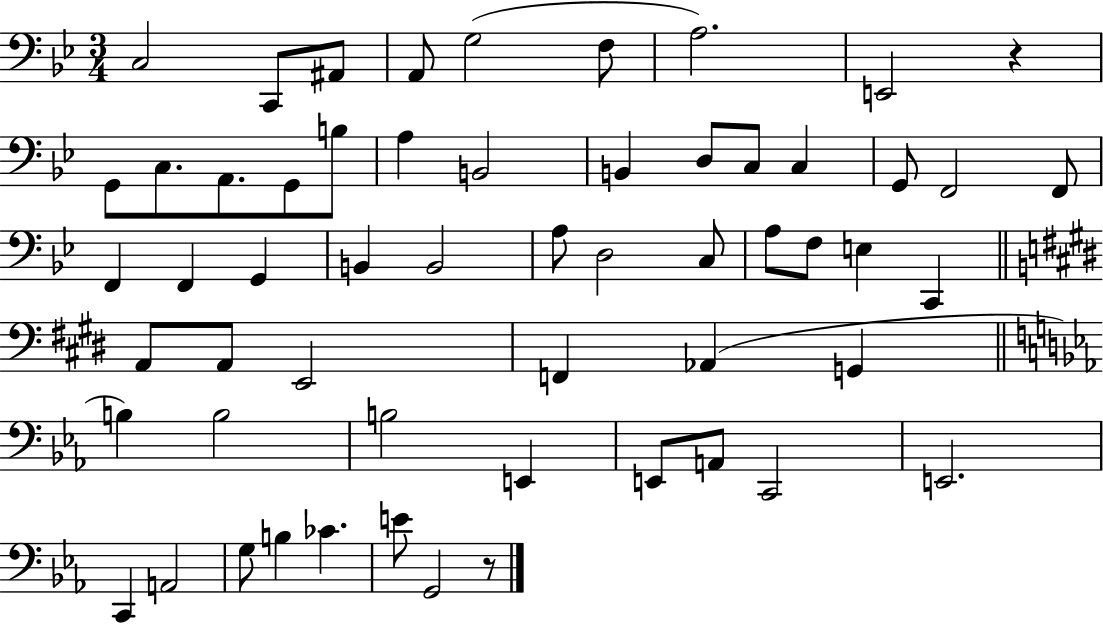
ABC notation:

X:1
T:
M:3/4
L:1/8
K:Bb clef=bass
C,4 C,, ^A,, | A,, (G,4 F, | A,6) | =E,,4 z2 |
G,, C,3/2 A,,3/2 G,, =B, | A,2 =B,,4 | =B,,2 D, C, C,2 | G,, F,,4 F,, |
F,,2 F,,2 G,,2 | =B,,2 =B,,4 | A, D,4 C, | A, F, =E,2 C,,2 ||
K:E clef=bass
A,, A,, E,,4 | =F,,2 (_A,,2 =G,,2 ||
K:Cm clef=bass
=B,2) =B,4 | =B,4 =E,,2 | =E,, =A,, C,,4 | =E,,6 |
C,,2 =A,,4 | G, =B,2 _C3 | =E G,,4 z |]